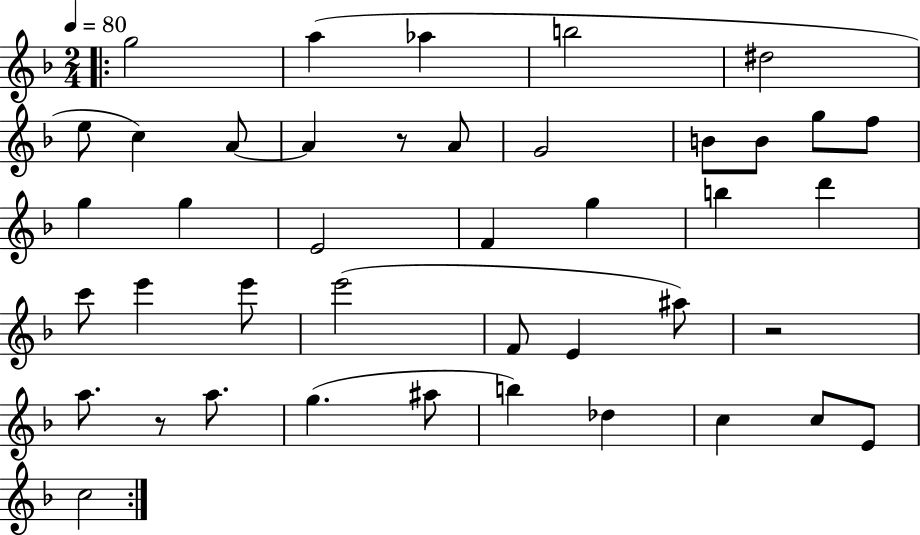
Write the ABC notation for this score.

X:1
T:
M:2/4
L:1/8
Q:1/4=80
K:F
|: g4 | (a2 _a2 | =b4 | ^d4 |
e c2) A- | A2 z A | G4 | =B =B g f |
g2 g2 | E4 | F2 g2 | =b2 d'2 |
c' e'2 e' | (e'4 | F E2 ^a) | z4 |
a3/2 z a3/2 | (g3 ^a | =b2) _d2 | c2 c E |
c4 :|